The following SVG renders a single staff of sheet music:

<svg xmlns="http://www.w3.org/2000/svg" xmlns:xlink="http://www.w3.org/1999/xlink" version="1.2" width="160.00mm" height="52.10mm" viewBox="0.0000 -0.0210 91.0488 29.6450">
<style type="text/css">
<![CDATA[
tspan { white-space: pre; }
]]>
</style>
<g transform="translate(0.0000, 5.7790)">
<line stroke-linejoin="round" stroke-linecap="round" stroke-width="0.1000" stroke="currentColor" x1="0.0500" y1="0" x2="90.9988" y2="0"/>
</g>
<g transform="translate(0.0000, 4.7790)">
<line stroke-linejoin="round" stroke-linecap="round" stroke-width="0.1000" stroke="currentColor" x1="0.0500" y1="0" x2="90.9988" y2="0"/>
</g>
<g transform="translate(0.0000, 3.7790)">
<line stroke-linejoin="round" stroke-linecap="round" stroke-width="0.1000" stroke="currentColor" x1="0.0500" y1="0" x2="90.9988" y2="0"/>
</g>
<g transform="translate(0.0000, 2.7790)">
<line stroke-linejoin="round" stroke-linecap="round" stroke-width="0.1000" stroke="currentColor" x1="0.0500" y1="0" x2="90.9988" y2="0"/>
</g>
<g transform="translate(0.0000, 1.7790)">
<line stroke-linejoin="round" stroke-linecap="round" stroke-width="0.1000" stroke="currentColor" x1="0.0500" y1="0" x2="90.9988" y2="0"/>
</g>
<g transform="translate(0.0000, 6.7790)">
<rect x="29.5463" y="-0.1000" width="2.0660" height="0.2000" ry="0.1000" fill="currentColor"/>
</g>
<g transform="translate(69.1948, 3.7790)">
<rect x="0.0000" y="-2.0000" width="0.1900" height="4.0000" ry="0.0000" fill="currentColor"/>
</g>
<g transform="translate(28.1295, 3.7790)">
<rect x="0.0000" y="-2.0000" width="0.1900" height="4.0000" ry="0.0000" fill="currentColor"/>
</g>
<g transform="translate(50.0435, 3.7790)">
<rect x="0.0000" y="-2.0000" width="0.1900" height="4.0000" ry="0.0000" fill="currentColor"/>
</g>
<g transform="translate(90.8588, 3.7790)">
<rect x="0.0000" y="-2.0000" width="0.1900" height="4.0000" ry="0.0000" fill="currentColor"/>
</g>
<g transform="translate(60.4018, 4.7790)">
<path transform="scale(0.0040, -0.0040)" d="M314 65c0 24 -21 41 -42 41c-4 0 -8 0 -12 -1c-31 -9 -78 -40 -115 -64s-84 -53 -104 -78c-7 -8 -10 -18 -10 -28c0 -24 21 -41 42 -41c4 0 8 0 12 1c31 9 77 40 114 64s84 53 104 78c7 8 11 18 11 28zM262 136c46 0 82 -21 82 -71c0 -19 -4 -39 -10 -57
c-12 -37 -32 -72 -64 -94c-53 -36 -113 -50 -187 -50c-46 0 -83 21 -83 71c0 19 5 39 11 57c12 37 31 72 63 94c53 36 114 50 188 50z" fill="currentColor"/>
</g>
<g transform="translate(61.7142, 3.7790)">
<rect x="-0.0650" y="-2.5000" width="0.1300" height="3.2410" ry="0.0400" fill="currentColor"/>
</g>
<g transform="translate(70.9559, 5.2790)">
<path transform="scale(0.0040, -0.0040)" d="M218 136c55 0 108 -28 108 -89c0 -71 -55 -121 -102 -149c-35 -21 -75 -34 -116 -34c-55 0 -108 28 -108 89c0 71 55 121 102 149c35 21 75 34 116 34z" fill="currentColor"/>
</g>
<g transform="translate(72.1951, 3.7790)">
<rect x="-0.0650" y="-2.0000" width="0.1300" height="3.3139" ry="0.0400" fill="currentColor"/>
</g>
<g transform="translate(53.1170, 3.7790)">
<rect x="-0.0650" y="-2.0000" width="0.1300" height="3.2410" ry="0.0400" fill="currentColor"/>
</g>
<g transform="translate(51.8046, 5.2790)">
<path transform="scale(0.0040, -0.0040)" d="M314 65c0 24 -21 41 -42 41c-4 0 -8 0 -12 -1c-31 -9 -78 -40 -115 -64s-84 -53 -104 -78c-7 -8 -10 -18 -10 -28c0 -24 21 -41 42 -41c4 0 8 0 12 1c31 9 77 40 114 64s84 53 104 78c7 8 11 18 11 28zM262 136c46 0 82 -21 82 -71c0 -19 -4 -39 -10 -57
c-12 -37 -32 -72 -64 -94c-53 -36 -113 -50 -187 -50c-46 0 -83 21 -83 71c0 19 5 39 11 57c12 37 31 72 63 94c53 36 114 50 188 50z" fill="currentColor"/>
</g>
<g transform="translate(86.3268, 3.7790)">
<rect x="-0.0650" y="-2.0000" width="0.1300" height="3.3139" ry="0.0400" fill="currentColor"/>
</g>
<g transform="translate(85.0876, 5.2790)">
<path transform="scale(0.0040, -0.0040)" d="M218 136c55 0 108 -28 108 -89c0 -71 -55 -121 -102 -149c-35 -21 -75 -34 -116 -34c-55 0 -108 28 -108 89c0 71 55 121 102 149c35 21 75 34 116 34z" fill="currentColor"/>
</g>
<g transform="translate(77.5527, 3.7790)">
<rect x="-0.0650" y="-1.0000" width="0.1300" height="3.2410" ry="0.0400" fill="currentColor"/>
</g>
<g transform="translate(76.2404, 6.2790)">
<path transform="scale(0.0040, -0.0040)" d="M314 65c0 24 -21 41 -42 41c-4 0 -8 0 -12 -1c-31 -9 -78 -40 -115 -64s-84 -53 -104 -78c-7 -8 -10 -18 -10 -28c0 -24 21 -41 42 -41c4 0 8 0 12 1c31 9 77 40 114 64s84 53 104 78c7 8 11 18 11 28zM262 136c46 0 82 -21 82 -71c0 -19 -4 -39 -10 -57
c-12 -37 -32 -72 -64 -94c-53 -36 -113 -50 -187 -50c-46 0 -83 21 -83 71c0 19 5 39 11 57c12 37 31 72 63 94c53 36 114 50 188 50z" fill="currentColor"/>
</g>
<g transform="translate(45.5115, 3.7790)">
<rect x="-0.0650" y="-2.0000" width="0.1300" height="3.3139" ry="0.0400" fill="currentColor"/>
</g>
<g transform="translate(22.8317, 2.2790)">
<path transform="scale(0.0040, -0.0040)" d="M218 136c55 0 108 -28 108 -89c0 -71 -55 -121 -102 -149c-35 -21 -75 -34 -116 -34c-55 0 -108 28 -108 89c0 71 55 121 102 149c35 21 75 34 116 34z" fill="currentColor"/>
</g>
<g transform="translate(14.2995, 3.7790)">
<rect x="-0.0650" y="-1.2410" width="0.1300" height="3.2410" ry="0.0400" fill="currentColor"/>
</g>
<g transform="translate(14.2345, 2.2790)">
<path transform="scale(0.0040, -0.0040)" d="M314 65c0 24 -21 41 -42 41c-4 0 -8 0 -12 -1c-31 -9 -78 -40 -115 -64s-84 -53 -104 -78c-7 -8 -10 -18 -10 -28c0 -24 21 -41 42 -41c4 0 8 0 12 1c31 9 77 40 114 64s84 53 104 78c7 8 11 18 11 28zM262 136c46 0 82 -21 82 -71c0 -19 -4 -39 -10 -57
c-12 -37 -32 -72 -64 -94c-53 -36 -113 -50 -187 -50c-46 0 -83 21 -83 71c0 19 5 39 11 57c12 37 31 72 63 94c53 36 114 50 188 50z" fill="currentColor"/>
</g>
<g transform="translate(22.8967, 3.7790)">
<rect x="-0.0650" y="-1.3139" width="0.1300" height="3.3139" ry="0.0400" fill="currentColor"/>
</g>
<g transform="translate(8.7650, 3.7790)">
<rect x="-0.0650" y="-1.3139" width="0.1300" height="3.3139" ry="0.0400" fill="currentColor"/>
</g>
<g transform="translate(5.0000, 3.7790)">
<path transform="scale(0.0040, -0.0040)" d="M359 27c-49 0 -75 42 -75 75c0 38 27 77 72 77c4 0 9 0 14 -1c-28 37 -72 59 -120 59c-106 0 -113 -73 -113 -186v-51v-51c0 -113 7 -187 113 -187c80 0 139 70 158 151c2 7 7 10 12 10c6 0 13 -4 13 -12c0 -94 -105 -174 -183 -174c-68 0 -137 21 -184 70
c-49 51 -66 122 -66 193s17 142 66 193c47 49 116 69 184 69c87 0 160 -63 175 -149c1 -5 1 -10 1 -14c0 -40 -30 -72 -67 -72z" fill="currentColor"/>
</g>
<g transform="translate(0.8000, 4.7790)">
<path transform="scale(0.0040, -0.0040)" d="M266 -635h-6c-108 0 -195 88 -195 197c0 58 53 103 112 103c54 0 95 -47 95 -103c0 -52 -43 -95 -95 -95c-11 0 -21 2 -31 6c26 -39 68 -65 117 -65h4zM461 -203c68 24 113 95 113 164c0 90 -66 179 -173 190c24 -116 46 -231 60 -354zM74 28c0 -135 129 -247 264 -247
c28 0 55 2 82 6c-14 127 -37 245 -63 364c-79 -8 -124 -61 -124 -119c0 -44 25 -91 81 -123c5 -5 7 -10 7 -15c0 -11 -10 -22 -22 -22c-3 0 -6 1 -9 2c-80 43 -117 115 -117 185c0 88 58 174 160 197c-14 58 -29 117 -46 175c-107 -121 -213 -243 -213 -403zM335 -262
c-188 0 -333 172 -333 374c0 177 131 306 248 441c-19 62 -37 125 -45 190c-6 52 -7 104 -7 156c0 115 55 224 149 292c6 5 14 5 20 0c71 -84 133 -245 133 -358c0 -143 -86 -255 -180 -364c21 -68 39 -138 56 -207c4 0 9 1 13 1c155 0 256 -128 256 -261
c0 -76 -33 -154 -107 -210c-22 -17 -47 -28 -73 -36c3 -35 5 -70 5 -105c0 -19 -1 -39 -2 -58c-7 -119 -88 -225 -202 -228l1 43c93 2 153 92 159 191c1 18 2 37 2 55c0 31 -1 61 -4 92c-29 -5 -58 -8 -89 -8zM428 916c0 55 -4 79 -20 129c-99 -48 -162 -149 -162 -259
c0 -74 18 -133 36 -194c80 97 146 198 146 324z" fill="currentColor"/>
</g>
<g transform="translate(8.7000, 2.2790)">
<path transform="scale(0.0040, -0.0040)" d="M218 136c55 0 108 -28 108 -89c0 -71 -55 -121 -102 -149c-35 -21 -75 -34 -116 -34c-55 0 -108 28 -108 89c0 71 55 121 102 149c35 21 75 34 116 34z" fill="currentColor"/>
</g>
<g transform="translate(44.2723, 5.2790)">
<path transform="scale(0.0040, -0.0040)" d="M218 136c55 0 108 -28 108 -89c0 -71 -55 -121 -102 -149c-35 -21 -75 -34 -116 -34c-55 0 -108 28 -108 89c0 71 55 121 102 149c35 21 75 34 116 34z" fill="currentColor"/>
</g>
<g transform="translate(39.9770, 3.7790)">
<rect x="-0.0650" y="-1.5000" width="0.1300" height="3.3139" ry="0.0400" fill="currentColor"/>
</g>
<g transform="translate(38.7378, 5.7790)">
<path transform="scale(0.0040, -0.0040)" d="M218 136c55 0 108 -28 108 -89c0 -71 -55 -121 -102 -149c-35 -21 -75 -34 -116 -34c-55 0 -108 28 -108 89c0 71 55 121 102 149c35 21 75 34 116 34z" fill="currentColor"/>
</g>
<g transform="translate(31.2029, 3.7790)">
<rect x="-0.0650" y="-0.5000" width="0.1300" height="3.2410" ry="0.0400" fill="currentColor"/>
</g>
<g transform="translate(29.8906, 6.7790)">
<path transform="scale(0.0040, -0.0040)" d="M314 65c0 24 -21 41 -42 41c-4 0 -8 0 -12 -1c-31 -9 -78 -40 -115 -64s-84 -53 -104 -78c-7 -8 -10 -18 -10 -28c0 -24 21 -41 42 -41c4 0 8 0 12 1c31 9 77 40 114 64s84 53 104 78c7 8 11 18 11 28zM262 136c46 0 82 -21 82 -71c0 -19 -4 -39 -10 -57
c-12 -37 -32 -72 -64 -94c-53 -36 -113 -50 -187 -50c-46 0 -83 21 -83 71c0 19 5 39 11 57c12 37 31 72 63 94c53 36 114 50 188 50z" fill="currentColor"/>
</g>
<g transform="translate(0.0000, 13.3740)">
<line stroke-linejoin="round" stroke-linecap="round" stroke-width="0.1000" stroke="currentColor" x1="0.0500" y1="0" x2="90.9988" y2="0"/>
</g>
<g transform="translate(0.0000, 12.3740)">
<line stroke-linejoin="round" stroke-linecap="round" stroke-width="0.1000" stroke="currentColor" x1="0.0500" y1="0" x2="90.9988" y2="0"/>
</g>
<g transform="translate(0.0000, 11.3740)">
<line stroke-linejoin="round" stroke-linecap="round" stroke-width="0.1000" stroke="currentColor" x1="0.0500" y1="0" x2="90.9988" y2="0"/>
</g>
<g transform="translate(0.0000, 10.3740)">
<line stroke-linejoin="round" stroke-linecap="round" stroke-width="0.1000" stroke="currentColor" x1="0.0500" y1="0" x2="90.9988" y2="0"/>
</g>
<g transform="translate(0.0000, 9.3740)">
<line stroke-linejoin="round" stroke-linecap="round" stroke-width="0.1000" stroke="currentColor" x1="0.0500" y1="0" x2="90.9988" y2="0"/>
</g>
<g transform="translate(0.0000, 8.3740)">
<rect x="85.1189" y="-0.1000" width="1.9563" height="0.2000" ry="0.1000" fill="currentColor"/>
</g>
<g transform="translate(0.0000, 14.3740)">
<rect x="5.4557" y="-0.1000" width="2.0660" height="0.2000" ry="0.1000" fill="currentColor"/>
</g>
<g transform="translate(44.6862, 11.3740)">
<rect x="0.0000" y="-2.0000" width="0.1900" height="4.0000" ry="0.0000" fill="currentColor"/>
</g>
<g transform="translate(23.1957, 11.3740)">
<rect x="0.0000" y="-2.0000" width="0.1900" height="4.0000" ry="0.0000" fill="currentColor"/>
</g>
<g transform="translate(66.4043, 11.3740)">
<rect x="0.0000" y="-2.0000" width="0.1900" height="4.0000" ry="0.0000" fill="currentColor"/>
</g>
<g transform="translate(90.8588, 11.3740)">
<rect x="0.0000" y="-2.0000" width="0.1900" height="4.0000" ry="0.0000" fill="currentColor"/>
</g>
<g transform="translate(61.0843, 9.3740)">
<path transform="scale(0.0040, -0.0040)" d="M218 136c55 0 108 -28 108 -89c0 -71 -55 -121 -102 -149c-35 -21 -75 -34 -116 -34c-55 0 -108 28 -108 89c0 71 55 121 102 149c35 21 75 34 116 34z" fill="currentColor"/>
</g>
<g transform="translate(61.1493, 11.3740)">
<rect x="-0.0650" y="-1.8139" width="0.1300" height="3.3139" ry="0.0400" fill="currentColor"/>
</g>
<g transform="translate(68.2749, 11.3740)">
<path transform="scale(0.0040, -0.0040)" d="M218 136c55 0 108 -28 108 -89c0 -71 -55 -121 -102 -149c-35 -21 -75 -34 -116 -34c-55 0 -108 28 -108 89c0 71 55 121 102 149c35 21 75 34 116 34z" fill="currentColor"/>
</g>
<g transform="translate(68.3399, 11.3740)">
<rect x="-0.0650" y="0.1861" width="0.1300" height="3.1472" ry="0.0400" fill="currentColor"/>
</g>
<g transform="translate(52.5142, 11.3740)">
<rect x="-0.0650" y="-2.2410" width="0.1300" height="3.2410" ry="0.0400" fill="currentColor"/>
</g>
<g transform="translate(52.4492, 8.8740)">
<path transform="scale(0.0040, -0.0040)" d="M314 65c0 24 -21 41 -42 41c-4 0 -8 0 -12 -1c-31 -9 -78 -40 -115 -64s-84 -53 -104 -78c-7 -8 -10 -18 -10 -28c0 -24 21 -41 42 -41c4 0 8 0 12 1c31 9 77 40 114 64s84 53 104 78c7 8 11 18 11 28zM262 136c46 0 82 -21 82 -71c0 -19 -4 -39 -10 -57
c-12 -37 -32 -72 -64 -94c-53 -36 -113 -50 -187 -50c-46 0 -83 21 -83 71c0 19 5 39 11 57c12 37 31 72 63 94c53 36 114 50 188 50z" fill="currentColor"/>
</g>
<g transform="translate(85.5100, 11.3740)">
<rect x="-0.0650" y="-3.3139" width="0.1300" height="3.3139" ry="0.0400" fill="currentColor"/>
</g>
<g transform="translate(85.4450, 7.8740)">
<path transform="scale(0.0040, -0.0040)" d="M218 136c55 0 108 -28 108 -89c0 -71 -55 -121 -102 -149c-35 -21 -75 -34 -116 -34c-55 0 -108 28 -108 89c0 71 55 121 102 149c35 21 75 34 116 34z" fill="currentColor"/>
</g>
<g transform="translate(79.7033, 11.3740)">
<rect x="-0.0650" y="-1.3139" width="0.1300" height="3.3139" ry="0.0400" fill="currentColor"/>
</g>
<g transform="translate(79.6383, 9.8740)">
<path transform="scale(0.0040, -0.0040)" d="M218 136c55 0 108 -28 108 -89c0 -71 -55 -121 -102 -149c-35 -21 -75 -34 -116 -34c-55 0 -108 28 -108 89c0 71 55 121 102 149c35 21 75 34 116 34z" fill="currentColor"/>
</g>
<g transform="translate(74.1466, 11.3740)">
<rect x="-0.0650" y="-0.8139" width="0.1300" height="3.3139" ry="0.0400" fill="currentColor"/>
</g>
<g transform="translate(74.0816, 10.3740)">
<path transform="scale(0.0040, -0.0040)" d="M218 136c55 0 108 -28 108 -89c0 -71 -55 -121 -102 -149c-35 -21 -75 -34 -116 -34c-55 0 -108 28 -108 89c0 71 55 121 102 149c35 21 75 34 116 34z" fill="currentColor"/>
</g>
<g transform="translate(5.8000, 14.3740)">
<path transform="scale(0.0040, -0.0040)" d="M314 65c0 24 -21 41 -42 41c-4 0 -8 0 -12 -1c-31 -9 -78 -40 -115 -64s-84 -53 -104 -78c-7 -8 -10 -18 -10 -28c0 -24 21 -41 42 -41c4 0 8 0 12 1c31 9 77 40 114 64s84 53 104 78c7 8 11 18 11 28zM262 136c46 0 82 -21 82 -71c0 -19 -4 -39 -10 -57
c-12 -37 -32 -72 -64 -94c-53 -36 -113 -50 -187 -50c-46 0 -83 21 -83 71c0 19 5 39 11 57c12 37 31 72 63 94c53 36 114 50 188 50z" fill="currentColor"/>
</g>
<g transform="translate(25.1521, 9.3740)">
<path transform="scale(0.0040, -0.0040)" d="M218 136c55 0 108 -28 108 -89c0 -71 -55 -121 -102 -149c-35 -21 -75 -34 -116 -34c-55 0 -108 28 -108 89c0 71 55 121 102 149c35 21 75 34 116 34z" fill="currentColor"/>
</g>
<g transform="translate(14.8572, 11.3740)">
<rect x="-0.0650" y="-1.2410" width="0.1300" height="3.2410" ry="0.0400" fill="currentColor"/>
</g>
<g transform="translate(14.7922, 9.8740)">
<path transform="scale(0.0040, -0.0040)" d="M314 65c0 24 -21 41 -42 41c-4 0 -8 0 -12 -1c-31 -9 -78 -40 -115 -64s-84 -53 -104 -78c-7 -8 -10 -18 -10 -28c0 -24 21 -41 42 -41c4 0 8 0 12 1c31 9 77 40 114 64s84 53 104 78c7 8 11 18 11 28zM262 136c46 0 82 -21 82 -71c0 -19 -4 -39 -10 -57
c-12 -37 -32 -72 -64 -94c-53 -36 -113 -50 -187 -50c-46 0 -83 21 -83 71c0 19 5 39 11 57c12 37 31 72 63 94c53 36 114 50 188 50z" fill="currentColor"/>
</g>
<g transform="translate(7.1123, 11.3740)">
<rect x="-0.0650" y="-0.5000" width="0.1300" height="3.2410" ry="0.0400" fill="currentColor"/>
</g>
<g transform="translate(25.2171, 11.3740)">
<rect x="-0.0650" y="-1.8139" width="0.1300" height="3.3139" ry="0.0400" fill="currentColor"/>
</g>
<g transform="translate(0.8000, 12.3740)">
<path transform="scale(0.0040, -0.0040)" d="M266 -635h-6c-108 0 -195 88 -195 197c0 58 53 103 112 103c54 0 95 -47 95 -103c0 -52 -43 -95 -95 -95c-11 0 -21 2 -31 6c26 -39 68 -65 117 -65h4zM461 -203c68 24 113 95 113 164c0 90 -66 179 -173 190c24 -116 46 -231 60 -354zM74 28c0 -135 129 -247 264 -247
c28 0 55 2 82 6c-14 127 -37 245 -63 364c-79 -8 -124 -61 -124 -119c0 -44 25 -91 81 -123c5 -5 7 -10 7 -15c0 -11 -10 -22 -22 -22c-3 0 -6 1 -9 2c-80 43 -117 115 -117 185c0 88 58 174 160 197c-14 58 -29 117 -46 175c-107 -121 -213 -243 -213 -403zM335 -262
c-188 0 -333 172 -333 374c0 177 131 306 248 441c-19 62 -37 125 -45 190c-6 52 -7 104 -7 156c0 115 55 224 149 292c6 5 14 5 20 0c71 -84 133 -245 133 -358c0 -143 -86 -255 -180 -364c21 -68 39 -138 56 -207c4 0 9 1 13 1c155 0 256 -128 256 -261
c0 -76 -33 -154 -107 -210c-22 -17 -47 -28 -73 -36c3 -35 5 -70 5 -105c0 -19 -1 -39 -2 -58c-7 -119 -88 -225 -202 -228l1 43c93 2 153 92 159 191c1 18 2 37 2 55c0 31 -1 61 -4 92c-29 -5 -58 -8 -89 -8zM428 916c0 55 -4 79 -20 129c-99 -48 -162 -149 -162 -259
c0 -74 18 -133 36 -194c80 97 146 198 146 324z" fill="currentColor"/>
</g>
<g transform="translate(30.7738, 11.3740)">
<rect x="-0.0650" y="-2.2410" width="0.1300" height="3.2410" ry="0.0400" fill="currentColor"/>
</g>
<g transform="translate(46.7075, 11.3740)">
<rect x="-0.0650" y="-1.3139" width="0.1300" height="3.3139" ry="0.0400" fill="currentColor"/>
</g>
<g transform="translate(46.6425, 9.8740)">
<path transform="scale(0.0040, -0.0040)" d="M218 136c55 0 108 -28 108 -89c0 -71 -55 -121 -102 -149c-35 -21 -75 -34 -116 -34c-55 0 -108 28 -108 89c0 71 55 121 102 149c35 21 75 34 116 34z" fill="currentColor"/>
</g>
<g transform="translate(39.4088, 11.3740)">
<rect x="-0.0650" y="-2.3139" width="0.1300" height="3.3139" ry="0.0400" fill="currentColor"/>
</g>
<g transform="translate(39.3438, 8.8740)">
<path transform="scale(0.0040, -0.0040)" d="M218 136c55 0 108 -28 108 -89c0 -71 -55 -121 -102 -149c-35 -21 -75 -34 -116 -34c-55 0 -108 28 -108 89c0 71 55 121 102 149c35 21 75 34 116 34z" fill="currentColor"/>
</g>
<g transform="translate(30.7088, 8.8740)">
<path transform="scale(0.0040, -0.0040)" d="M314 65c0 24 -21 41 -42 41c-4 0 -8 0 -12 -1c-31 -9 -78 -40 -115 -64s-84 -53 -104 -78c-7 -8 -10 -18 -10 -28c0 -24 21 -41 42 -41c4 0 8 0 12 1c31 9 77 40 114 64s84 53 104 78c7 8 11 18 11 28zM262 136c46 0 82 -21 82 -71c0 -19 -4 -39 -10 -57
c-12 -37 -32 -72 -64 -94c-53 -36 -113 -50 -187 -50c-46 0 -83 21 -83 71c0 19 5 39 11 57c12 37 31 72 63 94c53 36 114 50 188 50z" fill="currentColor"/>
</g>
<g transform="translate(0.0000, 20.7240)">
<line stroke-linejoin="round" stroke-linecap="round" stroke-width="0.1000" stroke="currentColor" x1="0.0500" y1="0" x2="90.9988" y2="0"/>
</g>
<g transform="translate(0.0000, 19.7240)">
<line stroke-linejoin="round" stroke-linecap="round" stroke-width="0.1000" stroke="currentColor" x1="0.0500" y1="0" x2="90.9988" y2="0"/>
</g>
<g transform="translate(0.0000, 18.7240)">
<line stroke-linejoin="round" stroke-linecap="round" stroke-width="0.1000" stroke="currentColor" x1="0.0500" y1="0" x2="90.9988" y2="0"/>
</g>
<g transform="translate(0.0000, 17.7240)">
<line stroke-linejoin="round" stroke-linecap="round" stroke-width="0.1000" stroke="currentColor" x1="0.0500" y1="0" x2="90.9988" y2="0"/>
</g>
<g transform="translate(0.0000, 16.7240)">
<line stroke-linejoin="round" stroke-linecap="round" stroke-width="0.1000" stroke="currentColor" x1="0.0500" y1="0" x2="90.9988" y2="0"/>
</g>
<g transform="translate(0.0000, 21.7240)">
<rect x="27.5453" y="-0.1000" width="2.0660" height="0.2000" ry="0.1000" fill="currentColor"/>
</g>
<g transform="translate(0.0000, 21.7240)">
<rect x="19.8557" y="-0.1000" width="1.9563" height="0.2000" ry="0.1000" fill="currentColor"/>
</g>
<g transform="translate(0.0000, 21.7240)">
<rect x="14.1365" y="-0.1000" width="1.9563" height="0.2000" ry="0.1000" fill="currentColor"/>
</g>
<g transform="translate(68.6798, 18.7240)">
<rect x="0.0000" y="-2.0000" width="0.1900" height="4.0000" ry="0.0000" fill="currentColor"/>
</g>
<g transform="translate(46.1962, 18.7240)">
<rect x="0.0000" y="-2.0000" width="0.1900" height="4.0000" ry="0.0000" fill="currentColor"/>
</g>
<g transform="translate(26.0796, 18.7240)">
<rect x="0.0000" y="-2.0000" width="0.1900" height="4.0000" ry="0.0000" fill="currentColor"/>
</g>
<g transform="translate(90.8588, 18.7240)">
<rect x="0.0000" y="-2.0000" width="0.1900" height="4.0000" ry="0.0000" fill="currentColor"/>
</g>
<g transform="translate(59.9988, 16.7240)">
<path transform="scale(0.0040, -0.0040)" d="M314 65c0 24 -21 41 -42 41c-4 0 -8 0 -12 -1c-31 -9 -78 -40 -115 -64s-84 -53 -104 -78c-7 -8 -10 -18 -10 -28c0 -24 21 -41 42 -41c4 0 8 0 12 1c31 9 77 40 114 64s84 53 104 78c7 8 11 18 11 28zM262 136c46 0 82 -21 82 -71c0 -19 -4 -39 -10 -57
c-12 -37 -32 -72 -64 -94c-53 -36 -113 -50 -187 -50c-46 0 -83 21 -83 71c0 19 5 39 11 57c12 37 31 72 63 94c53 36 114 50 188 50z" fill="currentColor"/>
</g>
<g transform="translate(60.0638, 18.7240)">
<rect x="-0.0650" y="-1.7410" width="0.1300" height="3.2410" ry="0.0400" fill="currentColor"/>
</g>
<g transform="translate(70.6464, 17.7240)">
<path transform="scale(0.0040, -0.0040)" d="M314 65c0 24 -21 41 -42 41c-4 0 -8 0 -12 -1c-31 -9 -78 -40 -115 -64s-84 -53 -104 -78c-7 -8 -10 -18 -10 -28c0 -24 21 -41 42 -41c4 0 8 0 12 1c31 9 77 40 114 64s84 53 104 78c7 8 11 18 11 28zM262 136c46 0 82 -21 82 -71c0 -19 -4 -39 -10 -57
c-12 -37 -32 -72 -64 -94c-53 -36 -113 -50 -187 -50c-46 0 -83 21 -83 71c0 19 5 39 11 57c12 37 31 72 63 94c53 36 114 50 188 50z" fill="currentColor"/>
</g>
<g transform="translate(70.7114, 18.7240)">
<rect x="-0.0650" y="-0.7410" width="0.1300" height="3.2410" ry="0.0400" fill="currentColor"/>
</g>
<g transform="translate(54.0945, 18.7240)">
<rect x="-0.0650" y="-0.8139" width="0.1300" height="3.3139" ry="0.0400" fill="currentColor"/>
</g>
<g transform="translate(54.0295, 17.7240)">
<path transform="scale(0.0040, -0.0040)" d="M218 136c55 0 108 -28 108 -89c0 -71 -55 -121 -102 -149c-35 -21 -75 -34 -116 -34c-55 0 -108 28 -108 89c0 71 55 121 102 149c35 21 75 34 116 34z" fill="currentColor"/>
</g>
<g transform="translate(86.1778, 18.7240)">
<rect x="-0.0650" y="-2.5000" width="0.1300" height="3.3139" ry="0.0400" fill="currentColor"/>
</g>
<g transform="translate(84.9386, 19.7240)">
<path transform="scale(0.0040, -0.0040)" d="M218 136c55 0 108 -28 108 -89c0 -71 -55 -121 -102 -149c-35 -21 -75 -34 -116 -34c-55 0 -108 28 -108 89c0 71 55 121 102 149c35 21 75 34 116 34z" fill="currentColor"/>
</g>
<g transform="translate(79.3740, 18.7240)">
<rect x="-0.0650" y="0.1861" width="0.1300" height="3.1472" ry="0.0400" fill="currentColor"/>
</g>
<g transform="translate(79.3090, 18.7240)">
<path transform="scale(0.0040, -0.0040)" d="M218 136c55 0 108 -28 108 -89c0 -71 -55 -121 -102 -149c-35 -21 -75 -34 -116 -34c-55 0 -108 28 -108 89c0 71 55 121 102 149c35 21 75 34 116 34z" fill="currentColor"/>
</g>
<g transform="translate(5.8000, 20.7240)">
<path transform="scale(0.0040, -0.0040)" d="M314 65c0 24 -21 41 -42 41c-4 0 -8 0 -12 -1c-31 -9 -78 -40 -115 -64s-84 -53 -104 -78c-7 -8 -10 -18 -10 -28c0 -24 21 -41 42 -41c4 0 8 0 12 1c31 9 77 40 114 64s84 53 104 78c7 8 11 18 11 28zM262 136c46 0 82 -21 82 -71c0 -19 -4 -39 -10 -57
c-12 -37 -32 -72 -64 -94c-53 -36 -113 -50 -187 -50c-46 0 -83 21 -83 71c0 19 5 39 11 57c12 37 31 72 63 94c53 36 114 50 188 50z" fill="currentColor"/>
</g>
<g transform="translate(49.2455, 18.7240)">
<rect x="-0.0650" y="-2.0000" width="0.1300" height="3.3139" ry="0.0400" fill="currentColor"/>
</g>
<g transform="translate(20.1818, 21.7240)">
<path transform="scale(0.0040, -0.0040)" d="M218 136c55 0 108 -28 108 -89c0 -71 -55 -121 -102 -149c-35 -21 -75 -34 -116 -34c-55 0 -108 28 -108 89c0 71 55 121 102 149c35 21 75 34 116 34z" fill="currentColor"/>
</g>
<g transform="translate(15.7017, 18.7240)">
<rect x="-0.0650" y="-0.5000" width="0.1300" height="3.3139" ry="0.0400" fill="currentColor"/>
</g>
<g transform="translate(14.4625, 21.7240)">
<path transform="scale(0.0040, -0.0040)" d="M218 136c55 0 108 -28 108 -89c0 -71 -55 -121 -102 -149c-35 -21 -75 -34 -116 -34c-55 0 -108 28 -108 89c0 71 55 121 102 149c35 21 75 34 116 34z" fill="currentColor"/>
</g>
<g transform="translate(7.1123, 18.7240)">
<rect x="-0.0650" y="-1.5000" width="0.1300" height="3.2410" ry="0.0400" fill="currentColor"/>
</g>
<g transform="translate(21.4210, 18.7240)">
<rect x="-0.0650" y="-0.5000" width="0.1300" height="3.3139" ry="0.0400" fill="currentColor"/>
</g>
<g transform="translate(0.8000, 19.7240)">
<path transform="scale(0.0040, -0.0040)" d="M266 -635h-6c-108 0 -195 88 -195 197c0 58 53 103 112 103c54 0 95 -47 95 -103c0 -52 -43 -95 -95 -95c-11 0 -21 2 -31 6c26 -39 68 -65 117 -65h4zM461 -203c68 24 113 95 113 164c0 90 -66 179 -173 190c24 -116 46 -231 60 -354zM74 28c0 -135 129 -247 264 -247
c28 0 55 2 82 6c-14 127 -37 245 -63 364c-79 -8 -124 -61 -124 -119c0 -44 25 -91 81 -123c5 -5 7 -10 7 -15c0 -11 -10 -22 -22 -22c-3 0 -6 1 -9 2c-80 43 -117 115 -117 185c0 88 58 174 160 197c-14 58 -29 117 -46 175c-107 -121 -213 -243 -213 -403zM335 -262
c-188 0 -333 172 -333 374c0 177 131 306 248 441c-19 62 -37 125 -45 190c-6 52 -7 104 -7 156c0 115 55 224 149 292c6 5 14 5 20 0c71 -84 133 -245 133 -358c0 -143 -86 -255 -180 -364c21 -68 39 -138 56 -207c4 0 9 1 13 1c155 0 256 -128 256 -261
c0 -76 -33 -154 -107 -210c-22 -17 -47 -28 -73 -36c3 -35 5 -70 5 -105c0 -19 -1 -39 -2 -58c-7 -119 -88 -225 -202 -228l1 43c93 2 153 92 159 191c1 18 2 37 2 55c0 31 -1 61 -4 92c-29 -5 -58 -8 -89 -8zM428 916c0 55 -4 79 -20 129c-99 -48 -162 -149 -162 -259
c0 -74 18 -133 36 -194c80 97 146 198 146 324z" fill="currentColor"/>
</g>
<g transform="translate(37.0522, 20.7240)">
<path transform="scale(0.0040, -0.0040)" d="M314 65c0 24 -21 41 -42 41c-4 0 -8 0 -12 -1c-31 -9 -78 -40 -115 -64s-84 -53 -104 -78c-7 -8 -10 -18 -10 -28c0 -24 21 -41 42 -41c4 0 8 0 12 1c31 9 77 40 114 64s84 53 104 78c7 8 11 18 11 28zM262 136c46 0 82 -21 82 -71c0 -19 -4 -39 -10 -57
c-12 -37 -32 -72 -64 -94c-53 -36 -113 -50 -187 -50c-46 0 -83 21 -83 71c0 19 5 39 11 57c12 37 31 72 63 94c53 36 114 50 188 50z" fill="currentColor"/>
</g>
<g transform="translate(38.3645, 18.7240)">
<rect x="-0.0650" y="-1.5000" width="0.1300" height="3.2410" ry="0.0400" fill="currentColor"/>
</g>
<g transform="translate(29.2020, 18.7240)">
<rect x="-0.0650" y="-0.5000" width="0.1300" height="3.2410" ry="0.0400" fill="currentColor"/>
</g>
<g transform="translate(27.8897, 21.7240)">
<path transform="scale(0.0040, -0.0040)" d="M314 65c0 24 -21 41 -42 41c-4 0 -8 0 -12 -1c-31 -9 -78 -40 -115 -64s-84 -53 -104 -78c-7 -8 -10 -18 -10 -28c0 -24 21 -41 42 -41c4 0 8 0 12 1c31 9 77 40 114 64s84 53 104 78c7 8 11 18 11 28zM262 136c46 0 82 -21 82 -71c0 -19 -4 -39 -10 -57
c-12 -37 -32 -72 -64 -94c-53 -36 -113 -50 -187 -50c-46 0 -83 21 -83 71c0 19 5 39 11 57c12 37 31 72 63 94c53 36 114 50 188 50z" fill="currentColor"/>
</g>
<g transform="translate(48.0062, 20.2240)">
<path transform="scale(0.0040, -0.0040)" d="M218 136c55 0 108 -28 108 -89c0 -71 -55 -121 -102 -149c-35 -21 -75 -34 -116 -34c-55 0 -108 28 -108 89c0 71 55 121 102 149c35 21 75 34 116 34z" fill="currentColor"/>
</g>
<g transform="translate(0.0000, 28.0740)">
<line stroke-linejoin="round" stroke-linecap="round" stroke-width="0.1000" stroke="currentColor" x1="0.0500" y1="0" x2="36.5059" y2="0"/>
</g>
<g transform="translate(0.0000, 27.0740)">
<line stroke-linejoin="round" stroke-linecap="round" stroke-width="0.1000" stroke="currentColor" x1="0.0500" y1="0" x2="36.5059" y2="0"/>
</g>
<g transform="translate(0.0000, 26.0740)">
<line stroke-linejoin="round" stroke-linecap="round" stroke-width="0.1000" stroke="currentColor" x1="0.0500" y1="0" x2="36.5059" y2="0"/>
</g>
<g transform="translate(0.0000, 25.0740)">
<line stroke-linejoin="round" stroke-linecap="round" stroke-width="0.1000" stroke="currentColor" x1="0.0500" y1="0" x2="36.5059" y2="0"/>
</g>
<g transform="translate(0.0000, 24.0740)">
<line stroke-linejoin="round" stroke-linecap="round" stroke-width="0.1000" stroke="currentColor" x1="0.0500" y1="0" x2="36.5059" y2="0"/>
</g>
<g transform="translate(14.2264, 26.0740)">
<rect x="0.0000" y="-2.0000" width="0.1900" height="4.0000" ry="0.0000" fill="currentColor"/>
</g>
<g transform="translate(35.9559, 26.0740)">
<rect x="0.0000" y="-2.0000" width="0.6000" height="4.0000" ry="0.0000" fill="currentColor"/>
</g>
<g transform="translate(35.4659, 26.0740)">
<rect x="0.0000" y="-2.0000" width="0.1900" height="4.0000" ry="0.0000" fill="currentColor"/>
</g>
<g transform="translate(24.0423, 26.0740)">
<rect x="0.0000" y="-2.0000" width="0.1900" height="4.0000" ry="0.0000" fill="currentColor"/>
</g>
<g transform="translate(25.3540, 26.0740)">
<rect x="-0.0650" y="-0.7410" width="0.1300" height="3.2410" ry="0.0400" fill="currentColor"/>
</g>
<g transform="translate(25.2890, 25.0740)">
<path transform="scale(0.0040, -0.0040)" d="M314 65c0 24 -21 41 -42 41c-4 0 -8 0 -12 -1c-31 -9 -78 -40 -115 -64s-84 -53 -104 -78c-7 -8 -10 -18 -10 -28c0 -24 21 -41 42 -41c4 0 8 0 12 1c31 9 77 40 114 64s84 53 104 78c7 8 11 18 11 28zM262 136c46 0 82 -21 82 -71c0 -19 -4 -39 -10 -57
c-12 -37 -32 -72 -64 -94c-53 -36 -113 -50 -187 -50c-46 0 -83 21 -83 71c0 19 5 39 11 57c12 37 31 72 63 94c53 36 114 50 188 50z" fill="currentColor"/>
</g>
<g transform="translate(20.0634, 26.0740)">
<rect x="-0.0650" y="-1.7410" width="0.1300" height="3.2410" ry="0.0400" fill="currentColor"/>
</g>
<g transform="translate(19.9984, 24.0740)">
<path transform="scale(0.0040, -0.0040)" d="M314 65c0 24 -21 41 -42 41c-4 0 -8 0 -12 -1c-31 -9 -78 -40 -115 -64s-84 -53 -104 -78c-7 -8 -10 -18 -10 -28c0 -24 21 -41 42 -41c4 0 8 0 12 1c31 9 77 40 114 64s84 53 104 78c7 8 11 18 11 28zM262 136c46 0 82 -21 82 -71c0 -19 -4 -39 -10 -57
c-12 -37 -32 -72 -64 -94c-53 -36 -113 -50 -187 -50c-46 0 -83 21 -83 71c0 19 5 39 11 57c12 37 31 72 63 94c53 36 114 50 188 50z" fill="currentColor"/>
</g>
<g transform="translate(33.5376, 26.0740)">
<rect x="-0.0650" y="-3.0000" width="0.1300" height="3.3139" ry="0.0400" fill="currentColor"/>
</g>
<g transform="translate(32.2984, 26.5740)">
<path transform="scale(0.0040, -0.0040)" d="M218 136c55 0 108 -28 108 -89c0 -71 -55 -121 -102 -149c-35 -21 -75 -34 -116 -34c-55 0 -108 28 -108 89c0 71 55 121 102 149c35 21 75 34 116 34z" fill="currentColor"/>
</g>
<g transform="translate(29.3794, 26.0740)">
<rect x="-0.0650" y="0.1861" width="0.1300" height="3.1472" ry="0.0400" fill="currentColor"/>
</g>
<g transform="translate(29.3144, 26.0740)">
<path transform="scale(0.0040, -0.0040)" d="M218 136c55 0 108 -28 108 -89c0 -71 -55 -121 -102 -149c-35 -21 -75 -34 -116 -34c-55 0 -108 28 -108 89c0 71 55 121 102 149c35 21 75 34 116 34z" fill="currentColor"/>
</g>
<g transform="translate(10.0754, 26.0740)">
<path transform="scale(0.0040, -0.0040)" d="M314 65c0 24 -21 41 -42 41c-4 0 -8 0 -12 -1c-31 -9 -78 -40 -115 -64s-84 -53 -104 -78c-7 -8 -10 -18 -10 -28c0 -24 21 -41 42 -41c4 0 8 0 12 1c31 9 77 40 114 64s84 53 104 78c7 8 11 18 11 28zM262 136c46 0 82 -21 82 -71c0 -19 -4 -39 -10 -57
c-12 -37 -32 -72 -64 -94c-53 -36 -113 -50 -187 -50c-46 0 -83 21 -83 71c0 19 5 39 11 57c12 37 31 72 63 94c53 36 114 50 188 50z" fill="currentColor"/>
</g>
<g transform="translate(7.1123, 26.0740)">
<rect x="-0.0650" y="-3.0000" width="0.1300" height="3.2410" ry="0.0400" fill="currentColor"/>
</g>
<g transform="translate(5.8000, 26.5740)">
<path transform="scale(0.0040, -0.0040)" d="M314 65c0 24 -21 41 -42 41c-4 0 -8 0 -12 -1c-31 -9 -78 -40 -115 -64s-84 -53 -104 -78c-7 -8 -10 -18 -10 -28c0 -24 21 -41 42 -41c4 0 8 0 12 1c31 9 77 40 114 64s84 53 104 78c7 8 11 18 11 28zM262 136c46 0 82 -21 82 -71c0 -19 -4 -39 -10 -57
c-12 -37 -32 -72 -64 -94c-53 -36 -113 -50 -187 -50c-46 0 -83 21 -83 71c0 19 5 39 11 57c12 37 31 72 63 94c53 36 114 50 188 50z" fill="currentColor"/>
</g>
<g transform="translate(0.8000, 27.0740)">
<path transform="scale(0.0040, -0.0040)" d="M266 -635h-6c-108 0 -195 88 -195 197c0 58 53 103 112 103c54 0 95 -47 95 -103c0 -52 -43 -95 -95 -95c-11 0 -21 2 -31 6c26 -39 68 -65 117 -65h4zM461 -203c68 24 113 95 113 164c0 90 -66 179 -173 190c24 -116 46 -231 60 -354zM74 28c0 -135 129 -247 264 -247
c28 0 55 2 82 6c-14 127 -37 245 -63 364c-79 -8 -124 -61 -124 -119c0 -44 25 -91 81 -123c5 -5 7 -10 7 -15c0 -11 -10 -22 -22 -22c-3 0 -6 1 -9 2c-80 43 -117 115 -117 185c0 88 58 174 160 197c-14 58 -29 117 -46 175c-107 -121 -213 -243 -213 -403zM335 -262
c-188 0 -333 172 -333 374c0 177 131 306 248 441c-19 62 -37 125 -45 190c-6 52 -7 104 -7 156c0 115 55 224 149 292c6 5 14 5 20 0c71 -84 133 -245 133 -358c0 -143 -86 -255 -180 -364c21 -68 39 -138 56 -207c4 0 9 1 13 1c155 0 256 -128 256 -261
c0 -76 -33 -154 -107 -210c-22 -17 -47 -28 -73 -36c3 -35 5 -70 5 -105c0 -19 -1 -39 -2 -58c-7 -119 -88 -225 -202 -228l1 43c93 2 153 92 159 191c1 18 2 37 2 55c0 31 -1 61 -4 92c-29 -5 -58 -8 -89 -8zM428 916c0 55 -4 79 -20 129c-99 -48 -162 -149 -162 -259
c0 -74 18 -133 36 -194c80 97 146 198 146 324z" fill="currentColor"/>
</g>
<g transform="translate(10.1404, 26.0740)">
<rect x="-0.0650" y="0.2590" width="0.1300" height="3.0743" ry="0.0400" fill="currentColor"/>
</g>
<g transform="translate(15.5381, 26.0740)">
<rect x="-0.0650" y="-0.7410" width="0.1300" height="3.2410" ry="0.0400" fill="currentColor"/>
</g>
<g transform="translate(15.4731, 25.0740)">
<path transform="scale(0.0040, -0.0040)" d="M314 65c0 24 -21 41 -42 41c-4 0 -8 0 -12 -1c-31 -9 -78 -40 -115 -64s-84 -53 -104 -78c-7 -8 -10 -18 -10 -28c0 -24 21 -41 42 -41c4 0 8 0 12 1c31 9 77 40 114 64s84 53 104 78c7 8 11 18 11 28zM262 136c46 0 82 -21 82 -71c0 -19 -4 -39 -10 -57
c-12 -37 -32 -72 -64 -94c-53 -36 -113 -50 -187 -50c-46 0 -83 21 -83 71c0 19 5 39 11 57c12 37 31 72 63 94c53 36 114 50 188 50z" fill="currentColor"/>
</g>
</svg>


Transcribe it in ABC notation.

X:1
T:
M:C
L:1/8
K:C
e2 e4 e2 | C4 E2 F2 | F4 G4 | F2 D4 F2 |
C4 e4 | f2 g4 g2 | e2 g4 f2 | B2 d2 e2 b2 |
E4 C2 C2 | C4 E4 | F2 d2 f4 | d4 B2 G2 |
A4 B4 | d4 f4 | d4 B2 A2 |]